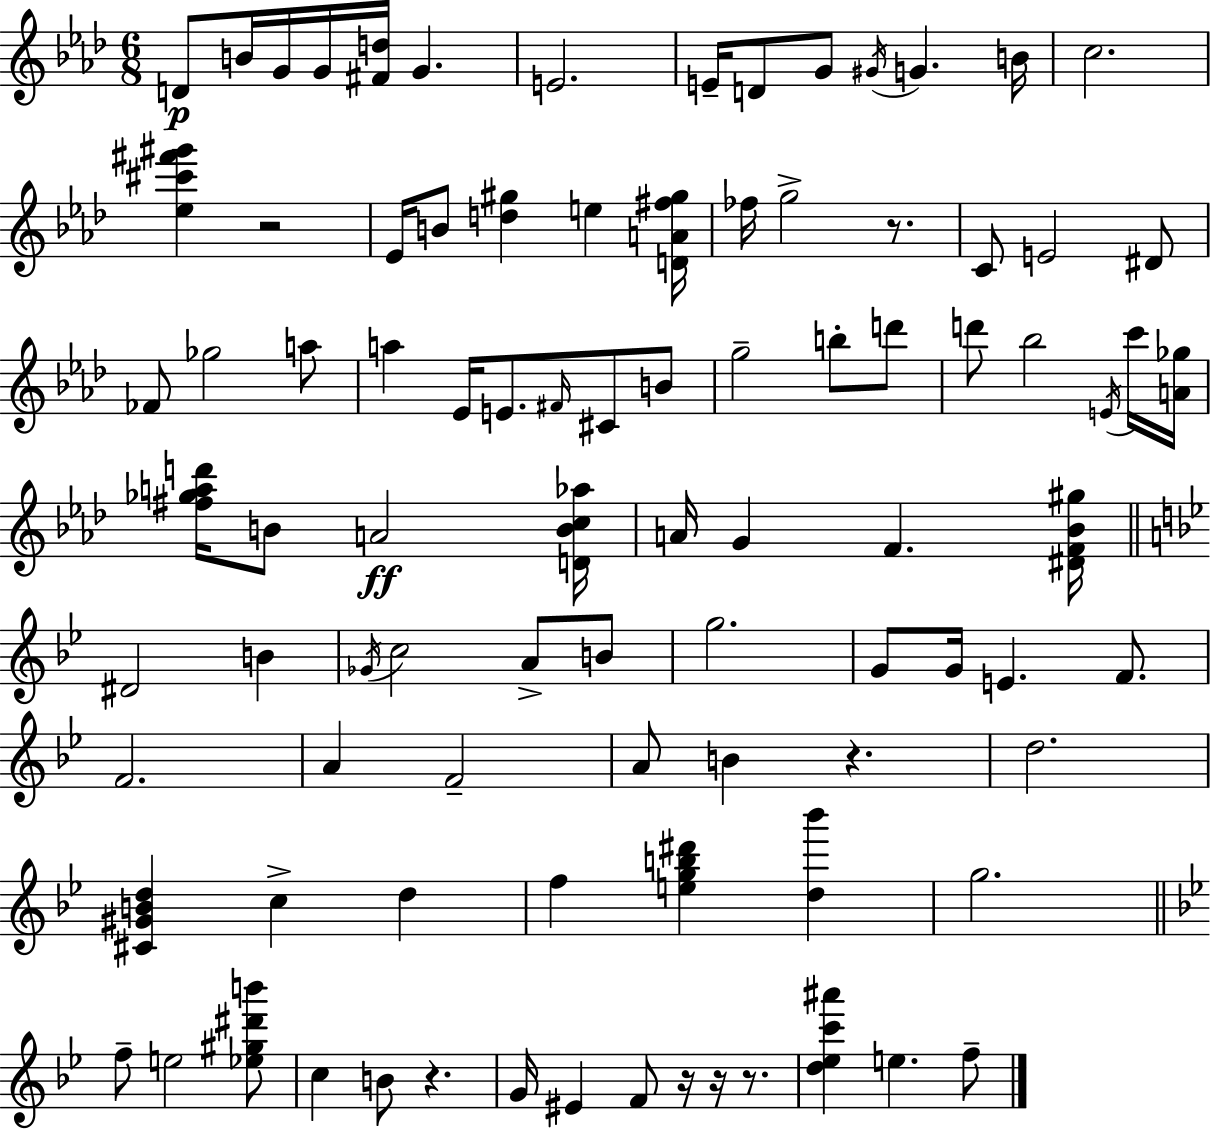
{
  \clef treble
  \numericTimeSignature
  \time 6/8
  \key f \minor
  d'8\p b'16 g'16 g'16 <fis' d''>16 g'4. | e'2. | e'16-- d'8 g'8 \acciaccatura { gis'16 } g'4. b'16 | c''2. | \break <ees'' cis''' fis''' gis'''>4 r2 | ees'16 b'8 <d'' gis''>4 e''4 <d' a' fis'' gis''>16 | fes''16 g''2-> r8. | c'8 e'2 dis'8 | \break fes'8 ges''2 a''8 | a''4 ees'16 e'8. \grace { fis'16 } cis'8 b'8 | g''2-- b''8-. d'''8 | d'''8 bes''2 \acciaccatura { e'16 } c'''16 <a' ges''>16 | \break <fis'' ges'' a'' d'''>16 b'8 a'2\ff <d' b' c'' aes''>16 | a'16 g'4 f'4. <dis' f' bes' gis''>16 | \bar "||" \break \key g \minor dis'2 b'4 | \acciaccatura { ges'16 } c''2 a'8-> b'8 | g''2. | g'8 g'16 e'4. f'8. | \break f'2. | a'4 f'2-- | a'8 b'4 r4. | d''2. | \break <cis' gis' b' d''>4 c''4-> d''4 | f''4 <e'' g'' b'' dis'''>4 <d'' bes'''>4 | g''2. | \bar "||" \break \key bes \major f''8-- e''2 <ees'' gis'' dis''' b'''>8 | c''4 b'8 r4. | g'16 eis'4 f'8 r16 r16 r8. | <d'' ees'' c''' ais'''>4 e''4. f''8-- | \break \bar "|."
}